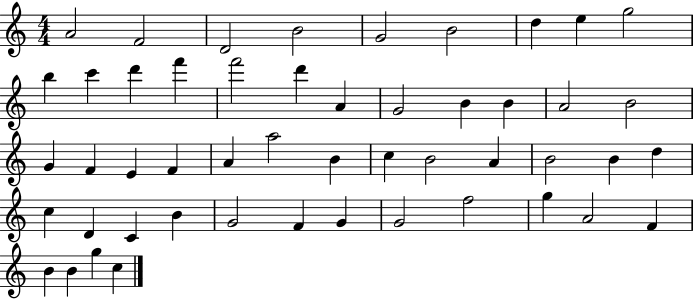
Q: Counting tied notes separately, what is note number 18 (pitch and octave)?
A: B4